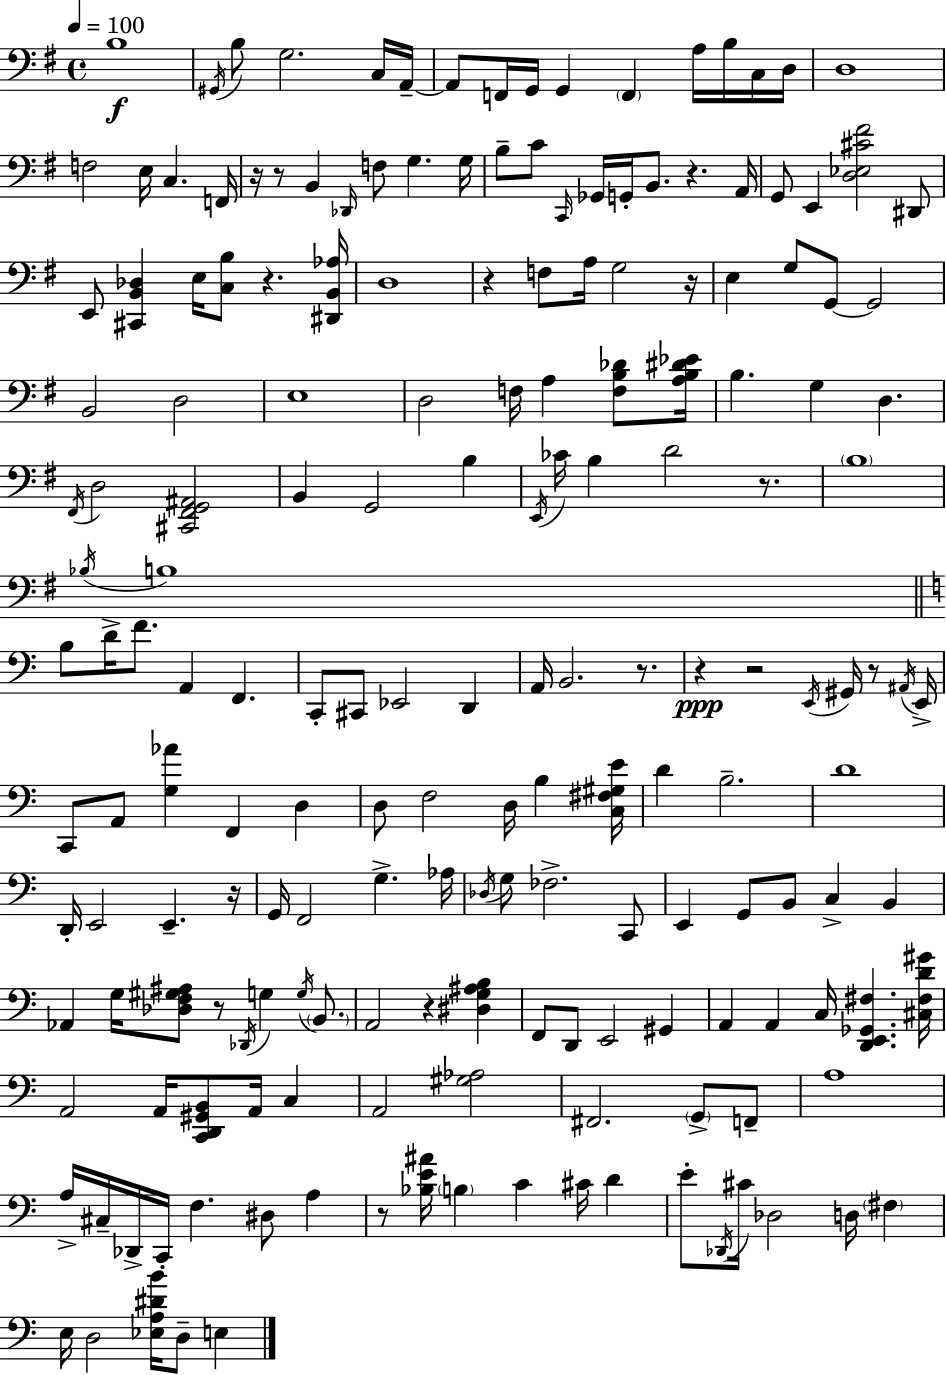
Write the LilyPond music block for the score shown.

{
  \clef bass
  \time 4/4
  \defaultTimeSignature
  \key e \minor
  \tempo 4 = 100
  b1\f | \acciaccatura { gis,16 } b8 g2. c16 a,16--~ | a,8 f,16 g,16 g,4 \parenthesize f,4 a16 b16 c16 d16 | d1 | \break f2 e16 c4. f,16 | r16 r8 b,4 \grace { des,16 } f8 g4. g16 | b8-- c'8 \grace { c,16 } ges,16 g,16-. b,8. r4. a,16 | g,8 e,4 <d ees cis' fis'>2 dis,8 | \break e,8 <cis, b, des>4 e16 <c b>8 r4. <dis, b, aes>16 | d1 | r4 f8 a16 g2 r16 | e4 g8 g,8~ g,2 | \break b,2 d2 | e1 | d2 f16 a4 <f b des'>8 <a b dis' ees'>16 | b4. g4 d4. | \break \acciaccatura { fis,16 } d2 <cis, fis, g, ais,>2 | b,4 g,2 b4 | \acciaccatura { e,16 } ces'16 b4 d'2 r8. | \parenthesize b1 | \break \acciaccatura { bes16 } b1 | \bar "||" \break \key c \major b8 d'16-> f'8. a,4 f,4. | c,8-. cis,8 ees,2 d,4 | a,16 b,2. r8. | r4\ppp r2 \acciaccatura { e,16 } gis,16 r8 \acciaccatura { ais,16 } e,16-> | \break c,8 a,8 <g aes'>4 f,4 d4 | d8 f2 d16 b4 <c fis gis e'>16 | d'4 b2.-- | d'1 | \break d,16-. e,2 e,4.-- r16 | g,16 f,2 g4.-> aes16 | \acciaccatura { des16 } g8 fes2.-> c,8 | e,4 g,8 b,8 c4-> b,4 | \break aes,4 g16 <des f gis ais>8 r8 \acciaccatura { des,16 } g4 \acciaccatura { g16 } \parenthesize b,8. | a,2 r4 <dis g ais b>4 | f,8 d,8 e,2 gis,4 | a,4 a,4 c16 <d, e, ges, fis>4. <cis fis d' gis'>16 | \break a,2 a,16 <c, d, gis, b,>8 a,16 c4 | a,2 <gis aes>2 | fis,2. \parenthesize g,8-> f,8-- | a1 | \break a16-> cis16-- des,16-> c,16-. f4. dis8 a4 | r8 <bes e' ais'>16 \parenthesize b4 c'4 cis'16 d'4 | e'8-. \acciaccatura { des,16 } cis'16 des2 d16 \parenthesize fis4 | e16 d2 <ees a dis' b'>16 d8-- e4 | \break \bar "|."
}